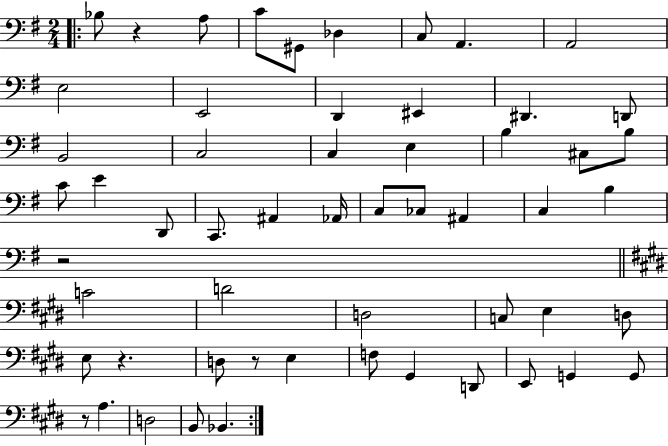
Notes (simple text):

Bb3/e R/q A3/e C4/e G#2/e Db3/q C3/e A2/q. A2/h E3/h E2/h D2/q E#2/q D#2/q. D2/e B2/h C3/h C3/q E3/q B3/q C#3/e B3/e C4/e E4/q D2/e C2/e. A#2/q Ab2/s C3/e Cb3/e A#2/q C3/q B3/q R/h C4/h D4/h D3/h C3/e E3/q D3/e E3/e R/q. D3/e R/e E3/q F3/e G#2/q D2/e E2/e G2/q G2/e R/e A3/q. D3/h B2/e Bb2/q.